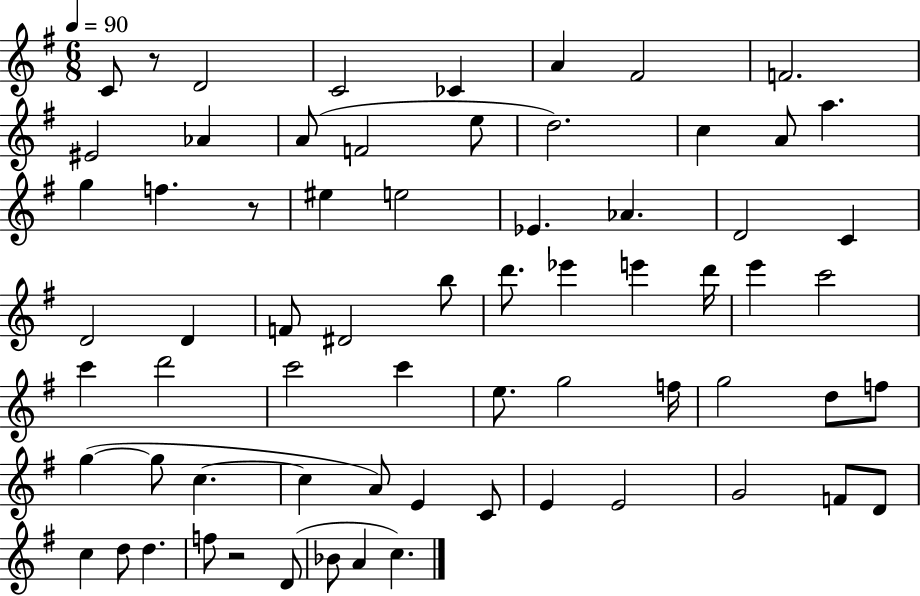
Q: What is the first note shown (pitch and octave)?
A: C4